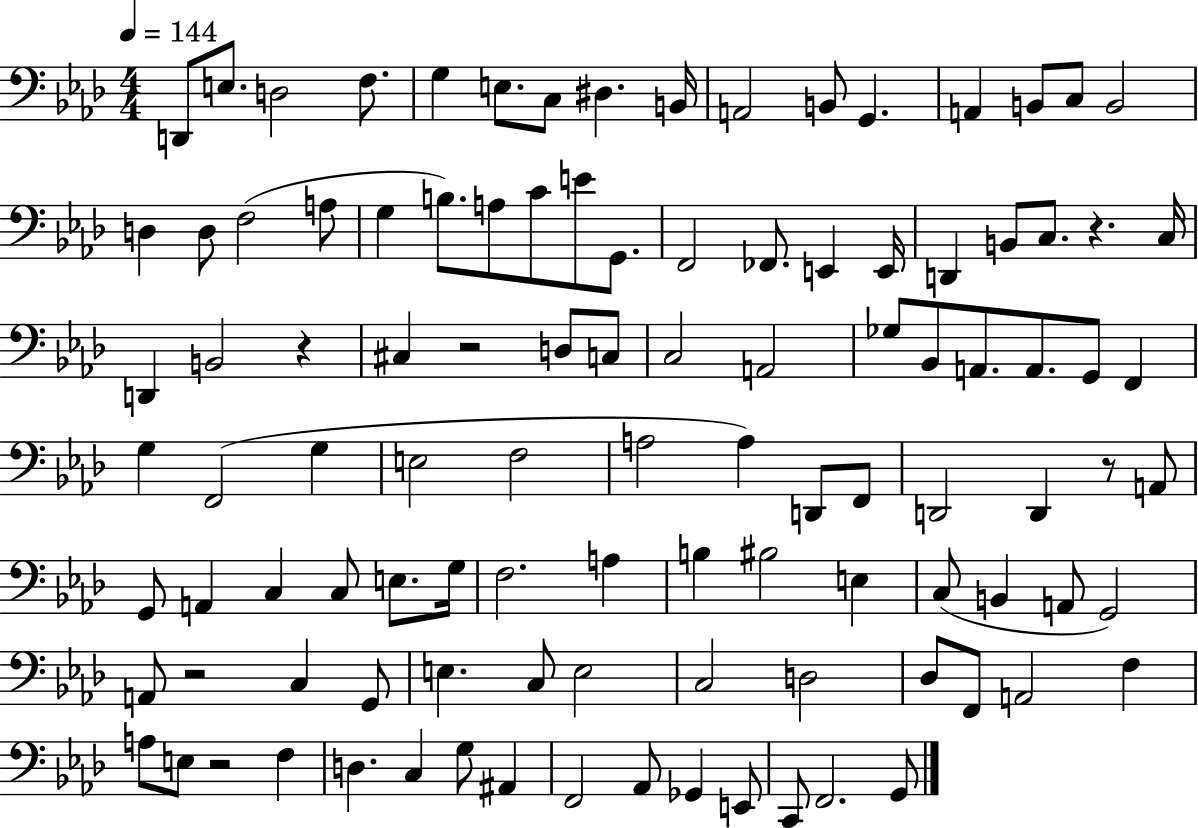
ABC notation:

X:1
T:
M:4/4
L:1/8
Q:1/4=144
K:Ab clef=bass
=D,, =E,3/2 =D,4 F,3/2 | G,2 =E,3/2 C, ^D,3 =B,,/2 | =A,,4 =B,, G,,3 | =A,,2 =B,, C, =B,,4 |
=D,2 =D, (F,4 =A, | G,2 =B,3/2) =A, C =E G,,3/2 | F,,4 _F,,3/2 =E,,2 =E,,/2 | =D,,2 =B,, C,3/2 z3 C,/2 |
=D,,2 =B,,4 z2 | ^C,2 z4 =D, =C, | C,4 =A,,4 | _G, B,, =A,,3/2 =A,,3/2 =G,, F,,2 |
G,2 (F,,4 G,2 | =E,4 F,4 | =A,4 =A,2) =D,, F,, | =D,,4 =D,,2 z =A,, |
G,, =A,,2 C,2 C, =E,3/2 G,/2 | F,6 =A,2 | =B,2 ^B,4 =E,2 | (C, =B,,2 =A,, G,,4) |
=A,, z4 C,2 G,, | =E,3 C, =E,4 | C,4 =D,4 | D, F,, =A,,4 F,2 |
=A, =E, z4 F,2 | =D,3 C,2 G, ^A,,2 | F,,4 A,, _G,,2 =E,, | C,, F,,6 G,, |]